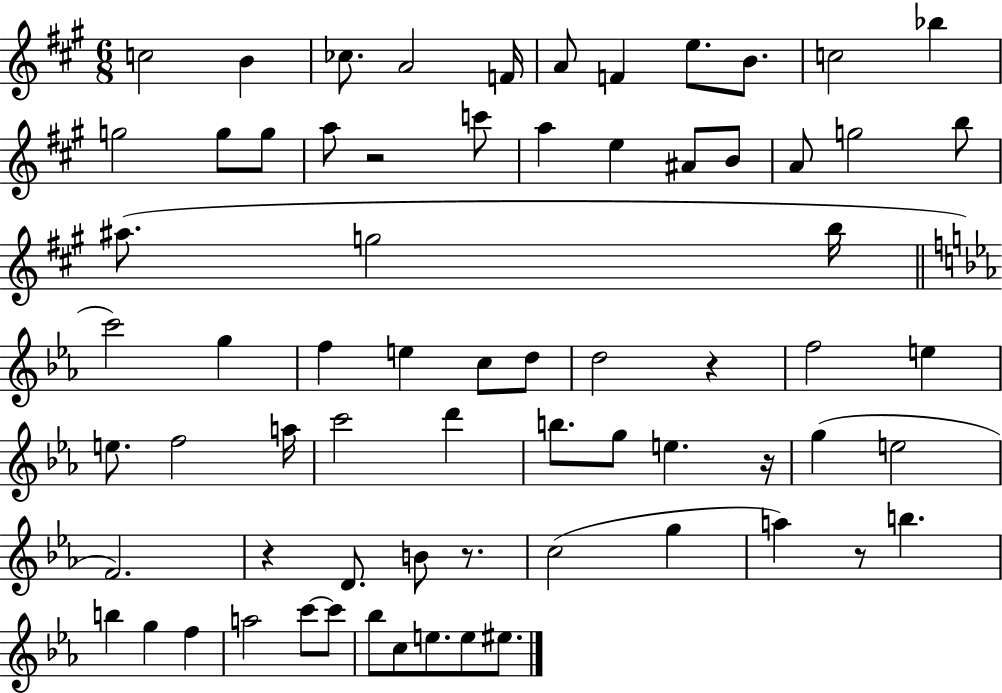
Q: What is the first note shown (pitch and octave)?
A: C5